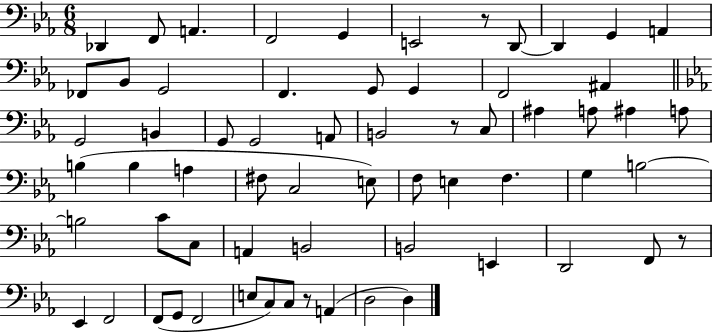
X:1
T:
M:6/8
L:1/8
K:Eb clef=bass
_D,,2 F,, =A,,3 | F,,4 G,,2 | =E,,4 z D,,- | D,,2 G,,2 =A,,2 |
_F,, B,, G,,4 | F,,3 G,, G,,2 | F,,4 ^A,,2 ||
K:Cm clef=bass
G,,4 =B,,2 | G,, G,,4 =A,, | =B,,4 z C, | ^A,2 =A, ^A,2 =A, |
(=B,2 =B,2 =A,2 | ^F, C,4 =E,) | F, =E,2 F,3 | G,2 =B,4- |
=B,4 C C, | =A,,2 =B,,4 | =B,,4 =E,,2 | D,,4 F,, z |
E,,2 F,,4 | (F,, G,, F,,4 | =E, C,) C, z (=A,,2 | D,4 D,2) |]